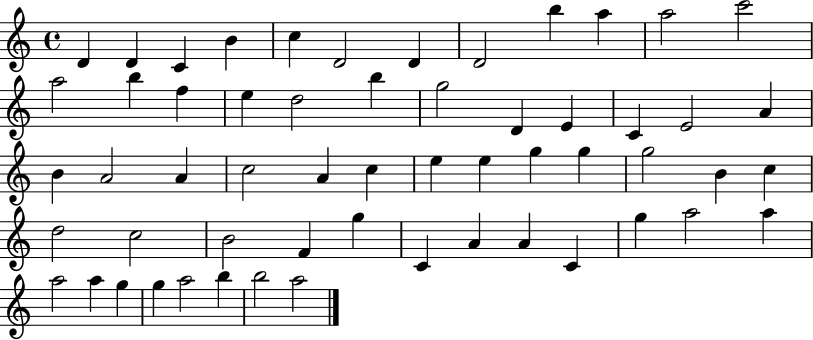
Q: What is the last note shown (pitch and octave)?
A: A5